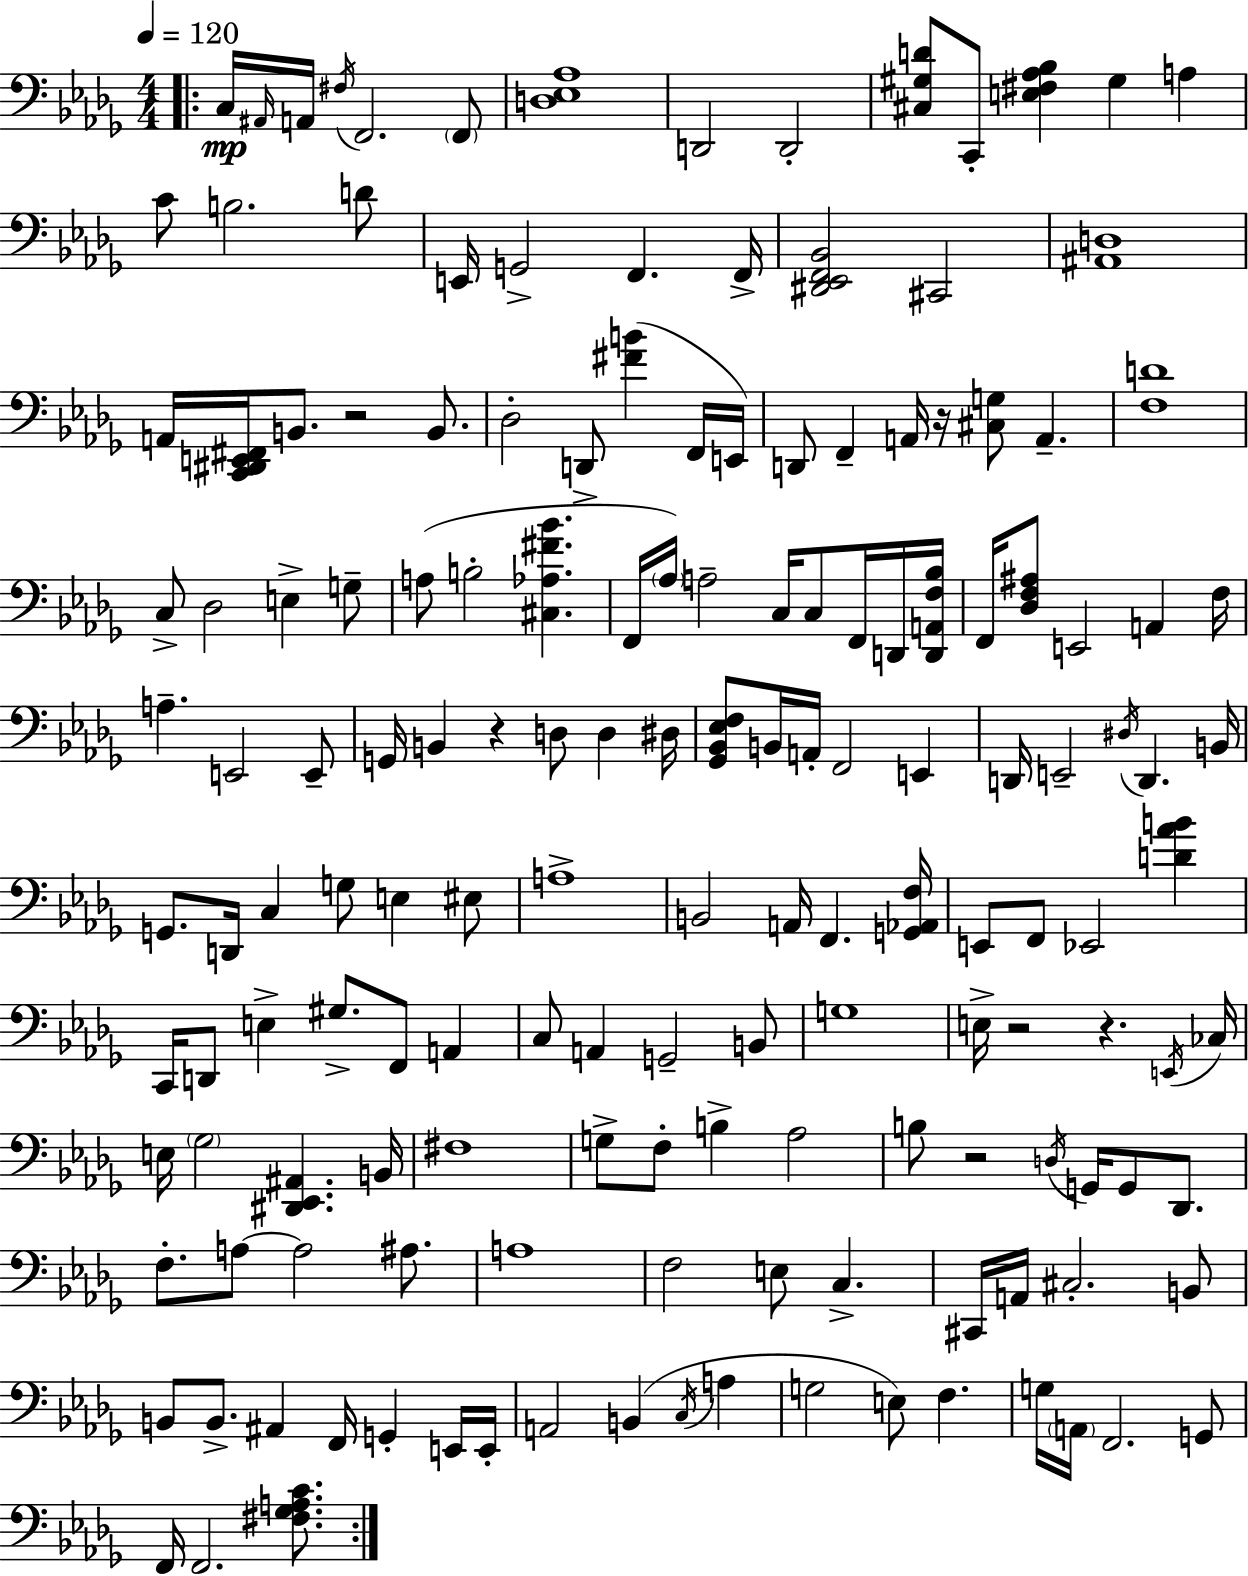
C3/s {A#2/s} A2/s {F#3/s} F2/h. F2/e [D3,Eb3,Ab3]/w D2/h D2/h [C#3,G#3,D4]/e C2/e [E3,F#3,Ab3,Bb3]/q G#3/q A3/q C4/e B3/h. D4/e E2/s G2/h F2/q. F2/s [D#2,Eb2,F2,Bb2]/h C#2/h [A#2,D3]/w A2/s [C2,D#2,E2,F#2]/s B2/e. R/h B2/e. Db3/h D2/e [F#4,B4]/q F2/s E2/s D2/e F2/q A2/s R/s [C#3,G3]/e A2/q. [F3,D4]/w C3/e Db3/h E3/q G3/e A3/e B3/h [C#3,Ab3,F#4,Bb4]/q. F2/s Ab3/s A3/h C3/s C3/e F2/s D2/s [D2,A2,F3,Bb3]/s F2/s [Db3,F3,A#3]/e E2/h A2/q F3/s A3/q. E2/h E2/e G2/s B2/q R/q D3/e D3/q D#3/s [Gb2,Bb2,Eb3,F3]/e B2/s A2/s F2/h E2/q D2/s E2/h {D#3/s} D2/q. B2/s G2/e. D2/s C3/q G3/e E3/q E#3/e A3/w B2/h A2/s F2/q. [G2,Ab2,F3]/s E2/e F2/e Eb2/h [D4,Ab4,B4]/q C2/s D2/e E3/q G#3/e. F2/e A2/q C3/e A2/q G2/h B2/e G3/w E3/s R/h R/q. {E2/s} Cb3/s E3/s Gb3/h [D#2,Eb2,A#2]/q. B2/s F#3/w G3/e F3/e B3/q Ab3/h B3/e R/h {D3/s} G2/s G2/e Db2/e. F3/e. A3/e A3/h A#3/e. A3/w F3/h E3/e C3/q. C#2/s A2/s C#3/h. B2/e B2/e B2/e. A#2/q F2/s G2/q E2/s E2/s A2/h B2/q {C3/s} A3/q G3/h E3/e F3/q. G3/s A2/s F2/h. G2/e F2/s F2/h. [F#3,Gb3,A3,C4]/e.